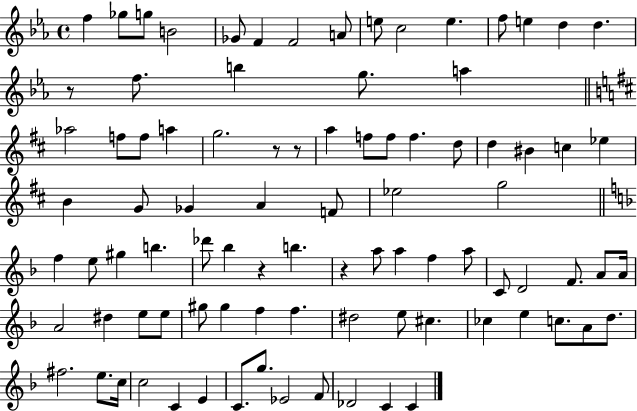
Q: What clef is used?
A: treble